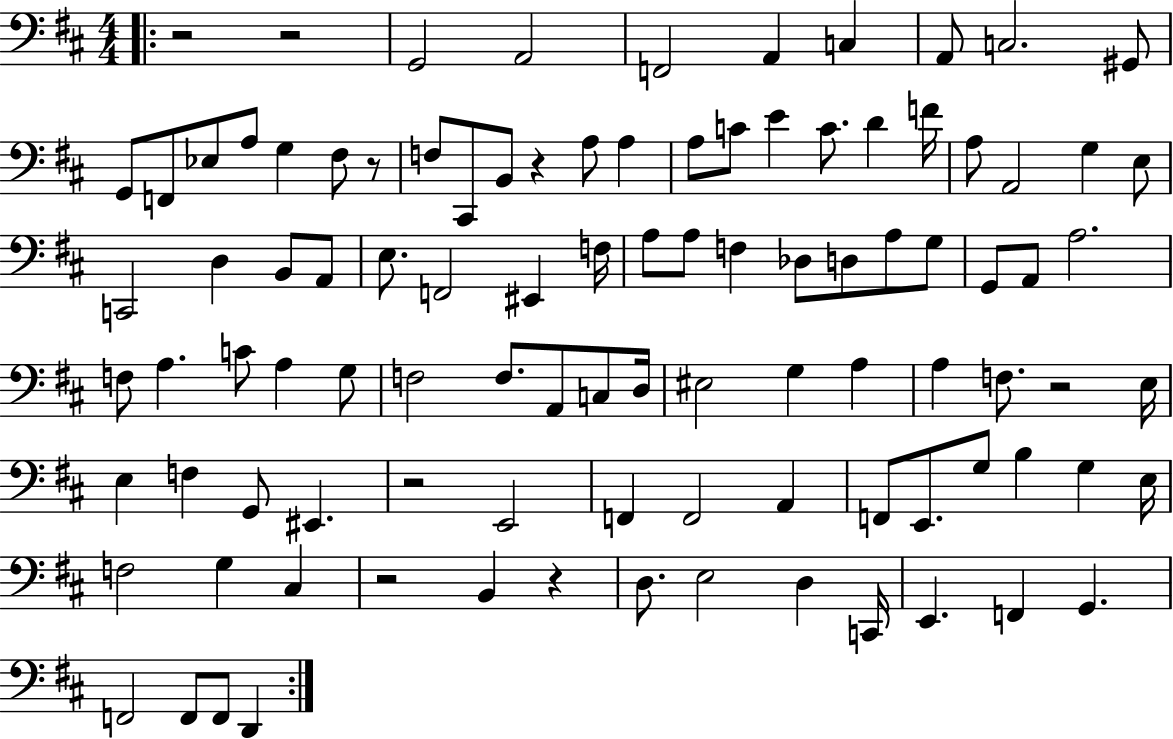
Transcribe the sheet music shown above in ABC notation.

X:1
T:
M:4/4
L:1/8
K:D clef=bass
|: z4 z4 | G,,4 A,,4 | =F,,4 A,,2 =C,2 | A,, =C,6 ^G,, |
G,, =F,, _E, A, G,2 ^F, z | =F, C,, B,, z2 A, A,2 | A, =C E2 =C3/2 D2 =F/2 | A, A,,4 G,2 E, |
=C,,4 D,2 B,, A,, | E,3/2 =F,,4 ^E,,2 =F,/2 | A, A, =F,2 _D, =D, A, G, | G,, A,, A,6 |
=F, A,3 =C A,2 G, | =F,4 =F,3/2 A,, =C, D,/2 | ^E,4 G,2 A,2 | A,2 =F,3/2 z4 E,/2 |
E,2 =F,2 G,, ^E,,3 | z4 E,,4 | =F,,2 =F,,4 A,,2 | =F,, E,,3/2 G, B,2 G,2 E,/2 |
=F,4 G,2 C,2 | z4 B,,2 z2 | D,3/2 E,4 D,2 =C,,/2 | E,,3 =F,,2 G,,3 |
=F,,4 =F,, =F,, D,,2 :|